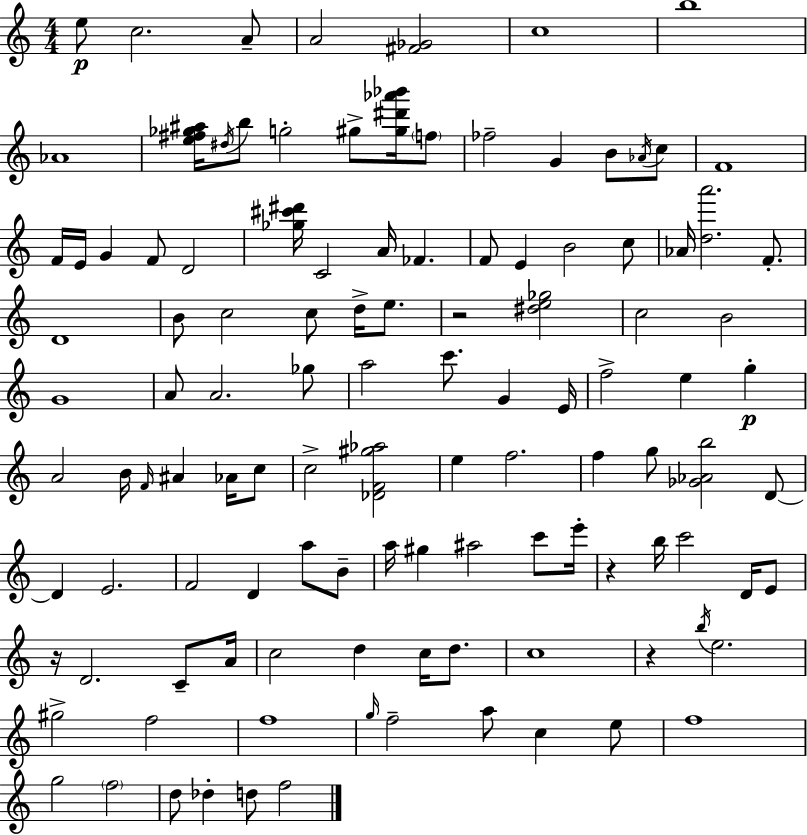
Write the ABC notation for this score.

X:1
T:
M:4/4
L:1/8
K:Am
!p!e c6 !tenuto!A | A4 [^F_G]4 | c8 | b8 |
_A8 | [e^f_g^a]/2 {/^d/2} b .=g4 !accent!^g [^g^d'_a'_b']/2 =f | !tenuto!_f4 G2 B {/_A/2} c | F8 |
F/2 E/2 G2 F D4 | [_g^c'^d']/2 =C4 A/2 _F3 | F E2 B4 c | _A/2 [d=a']6 .F3/2 |
D8 | B c4 c !accent!d/2 e3/2 | z4 [^de_g]4 | c4 B4 |
G8 | A A6 _g | a4 c'3/2 G2 E/2 | !accent!f4 e2 !p!.g2 |
A4 B/2 {F/2} ^A2 _A/2 c | !accent!c4 [_DF^g_a]4 | e2 f6 | f2 g [_G_Ab]4 D- |
D2 E6 | F4 D2 a !tenuto!B | a/2 ^g2 ^a4 c' .e'/2 | z2 b/2 c'4 D/2 E |
z/2 D6 !tenuto!C A/2 | c4 d2 c/2 d3/2 | c8 | z2 {/b/2} e6 |
!accent!^g4 f4 | f8 | {g/2} !tenuto!f4 a c2 e | f8 |
g4 f4 | d ._d2 =d f4 |]